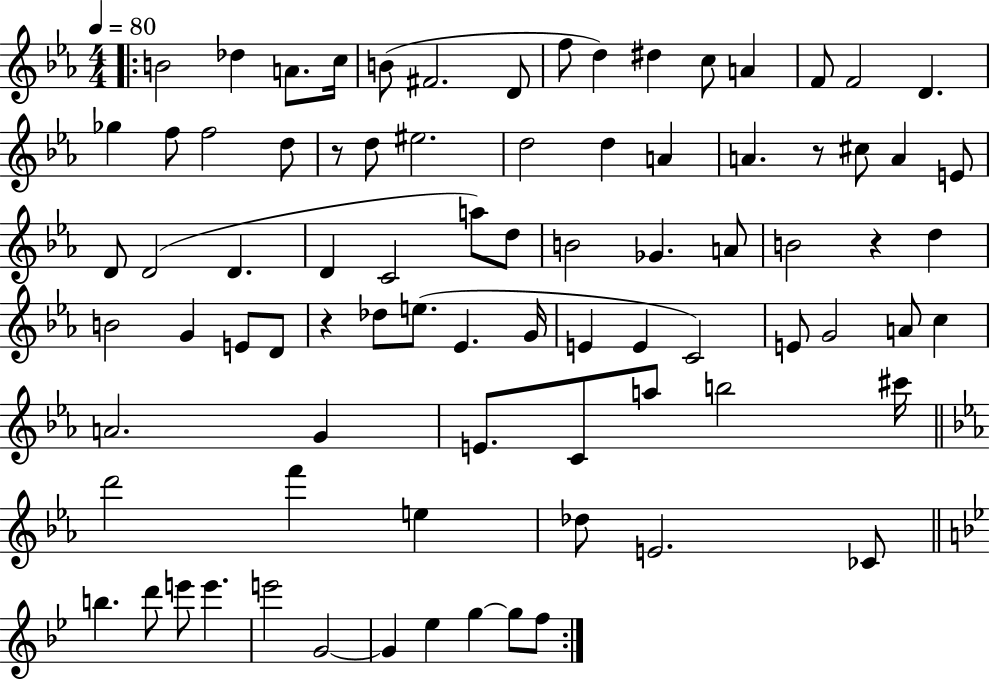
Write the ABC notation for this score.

X:1
T:
M:4/4
L:1/8
Q:1/4=80
K:Eb
|: =B4 _d2 =A3/2 c/2 | (=B ^F6 D | f d2) ^d2 c =A2 | F F4 D3 |
_g2 f f4 d | z d ^e6 | d4 d2 =A2 | =A3 z ^c =A2 =E |
D (D4 D3 | D2 C4 =a) d | =B4 _G3 =A | =B4 z2 d2 |
=B4 G2 =E D | z2 _d (=e3/2 _E3 G/2 | =E2 =E2 C4) | =E G4 =A c2 |
=A6 G2 | =E3/2 C =a =b4 ^c'/2 ||
K:Eb
d'4 f'2 =e2 | _d =E6 _C ||
K:Bb
=b3 d' =e' =e'3 | =e'4 G4- | G2 e2 g2- g f :|